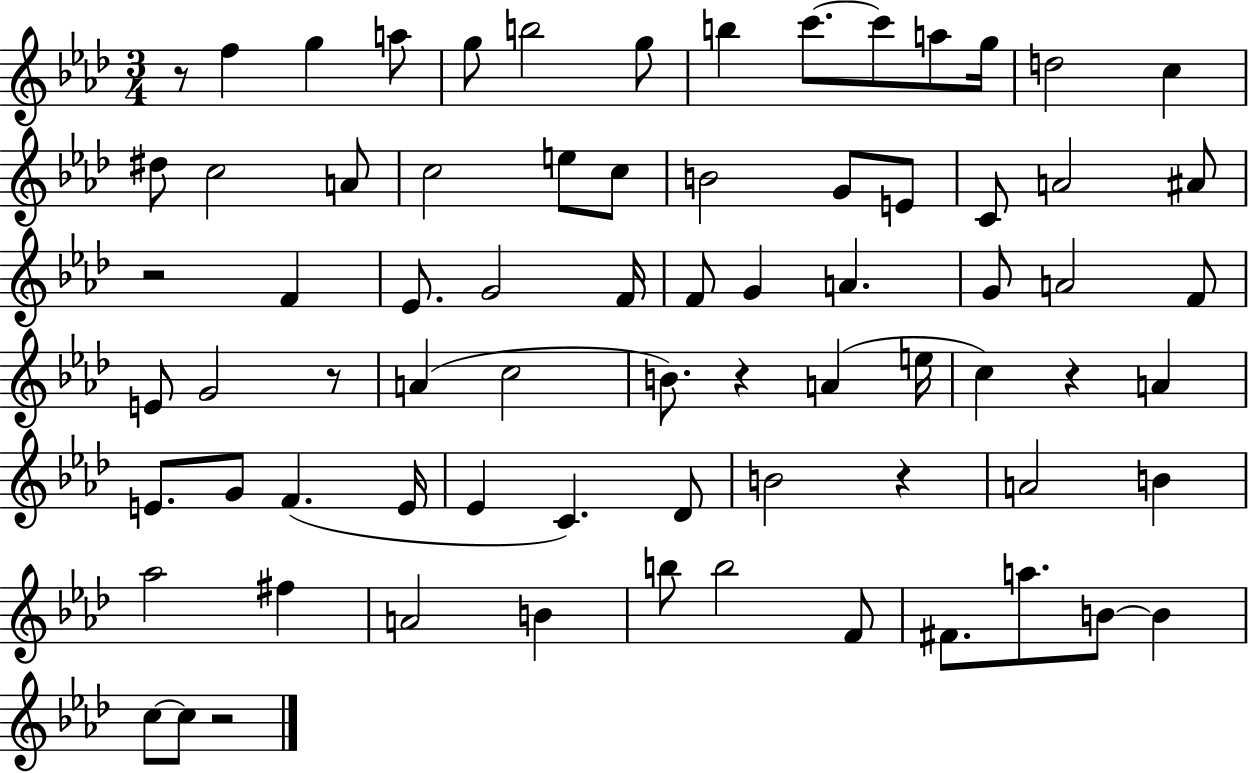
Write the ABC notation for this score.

X:1
T:
M:3/4
L:1/8
K:Ab
z f2 g2 =a | g =b4 g | =b2 c'3/2- c' =a g/2 | =d4 c2 |
^d c4 =A | c4 =e c | =B4 G =E | C =A4 ^A |
z4 F2 | E3/2 G4 F/2 | F G2 =A3 | G =A4 F |
=E G4 z | (=A2 c4 | =B3/2) z2 (=A2 =e/2 | c2) z2 =A2 |
=E3/2 G (F3 =E/2 | E2 C3) D | =B4 z2 | =A4 =B2 |
a4 ^f2 | =A4 =B2 | =b =b4 F | ^F3/2 =a3/2 =B- =B2 |
c- c z4 |]